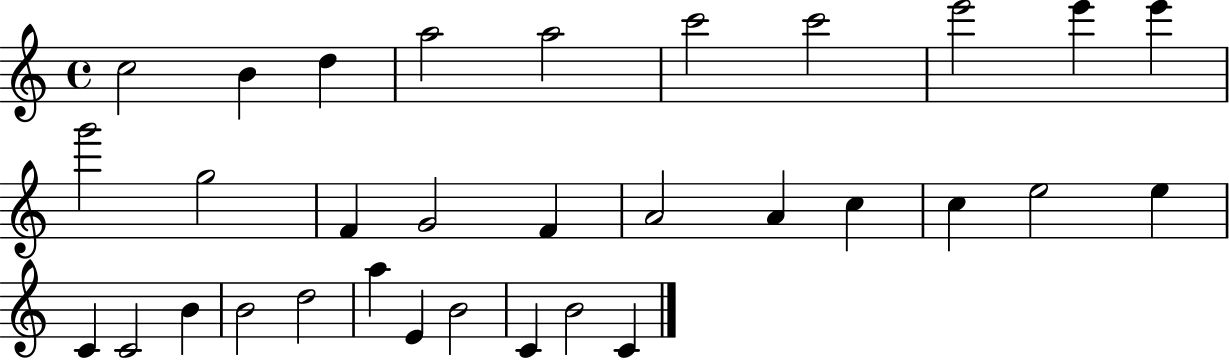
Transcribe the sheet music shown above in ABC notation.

X:1
T:
M:C
L:1/8
K:C
c4 B2 d2 | a4 a4 | c'4 c'4 | e'4 e'2 e'2 |
g'4 g4 | F2 G4 F2 | A4 A2 c2 | c2 e4 e2 |
C2 C4 B2 | B4 d4 | a2 E2 B4 | C2 B4 C2 |]